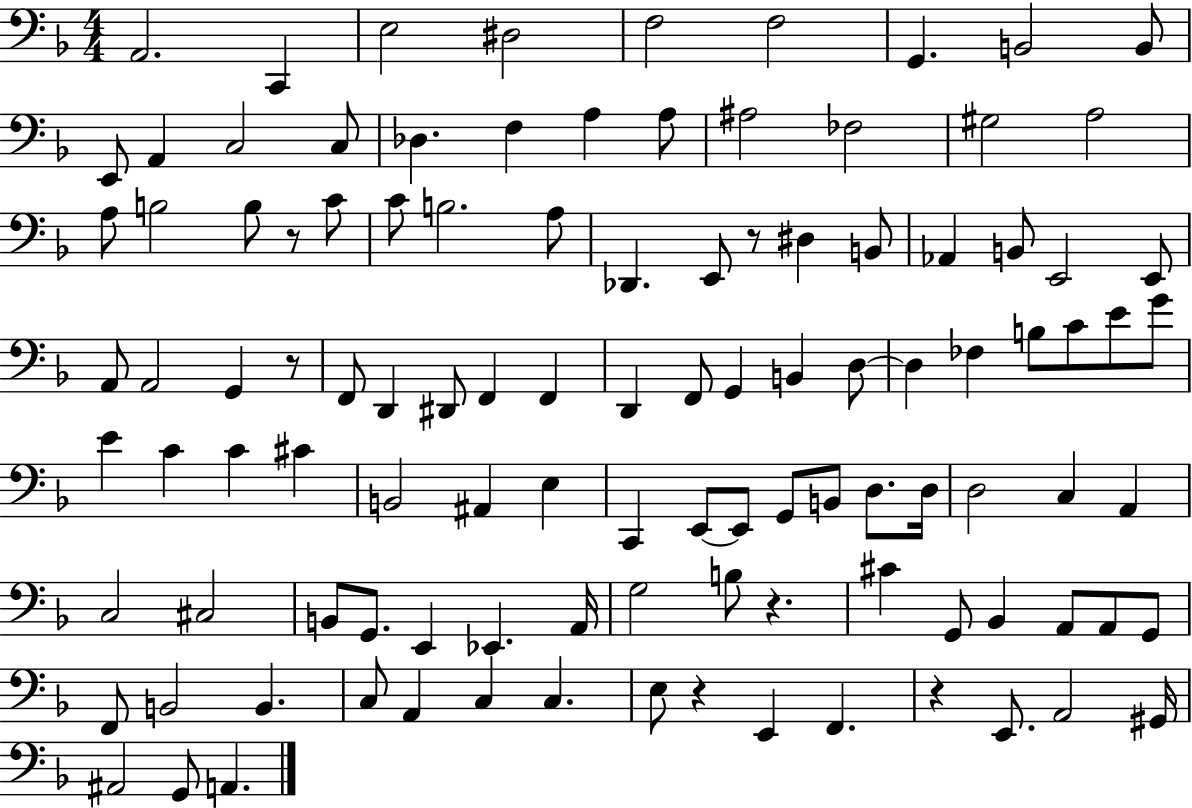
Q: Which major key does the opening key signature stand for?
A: F major